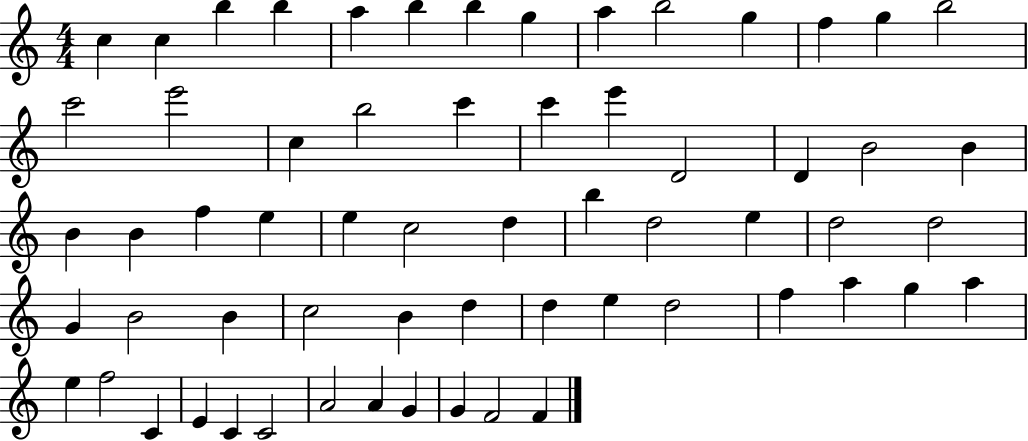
C5/q C5/q B5/q B5/q A5/q B5/q B5/q G5/q A5/q B5/h G5/q F5/q G5/q B5/h C6/h E6/h C5/q B5/h C6/q C6/q E6/q D4/h D4/q B4/h B4/q B4/q B4/q F5/q E5/q E5/q C5/h D5/q B5/q D5/h E5/q D5/h D5/h G4/q B4/h B4/q C5/h B4/q D5/q D5/q E5/q D5/h F5/q A5/q G5/q A5/q E5/q F5/h C4/q E4/q C4/q C4/h A4/h A4/q G4/q G4/q F4/h F4/q